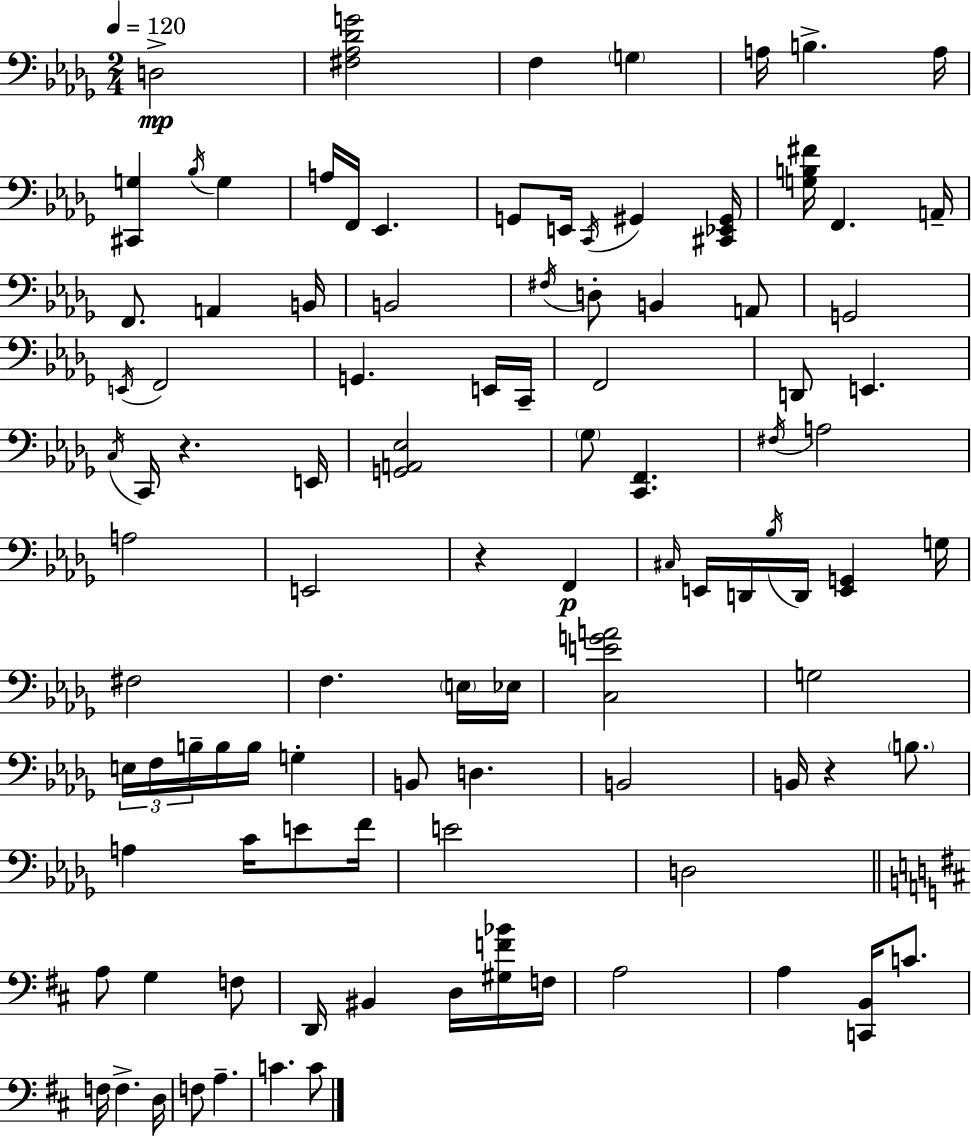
{
  \clef bass
  \numericTimeSignature
  \time 2/4
  \key bes \minor
  \tempo 4 = 120
  d2->\mp | <fis aes des' g'>2 | f4 \parenthesize g4 | a16 b4.-> a16 | \break <cis, g>4 \acciaccatura { bes16 } g4 | a16 f,16 ees,4. | g,8 e,16 \acciaccatura { c,16 } gis,4 <cis, ees, gis,>16 | <g b fis'>16 f,4. a,16-- | \break f,8. a,4 b,16 | b,2 | \acciaccatura { fis16 } d8-. b,4 a,8 | g,2 | \break \acciaccatura { e,16 } f,2 | g,4. e,16 c,16-- | f,2 | d,8 e,4. | \break \acciaccatura { c16 } c,16 r4. e,16 | <g, a, ees>2 | \parenthesize ges8 <c, f,>4. | \acciaccatura { fis16 } a2 | \break a2 | e,2 | r4 f,4\p | \grace { cis16 } e,16 d,16 \acciaccatura { bes16 } d,16 <e, g,>4 g16 | \break fis2 | f4. \parenthesize e16 ees16 | <c e' g' a'>2 | g2 | \break \tuplet 3/2 { e16 f16 b16-- } b16 b16 g4-. | b,8 d4. | b,2 | b,16 r4 \parenthesize b8. | \break a4 c'16 e'8 f'16 | e'2 | d2 | \bar "||" \break \key b \minor a8 g4 f8 | d,16 bis,4 d16 <gis f' bes'>16 f16 | a2 | a4 <c, b,>16 c'8. | \break f16 f4.-> d16 | f8 a4.-- | c'4. c'8 | \bar "|."
}